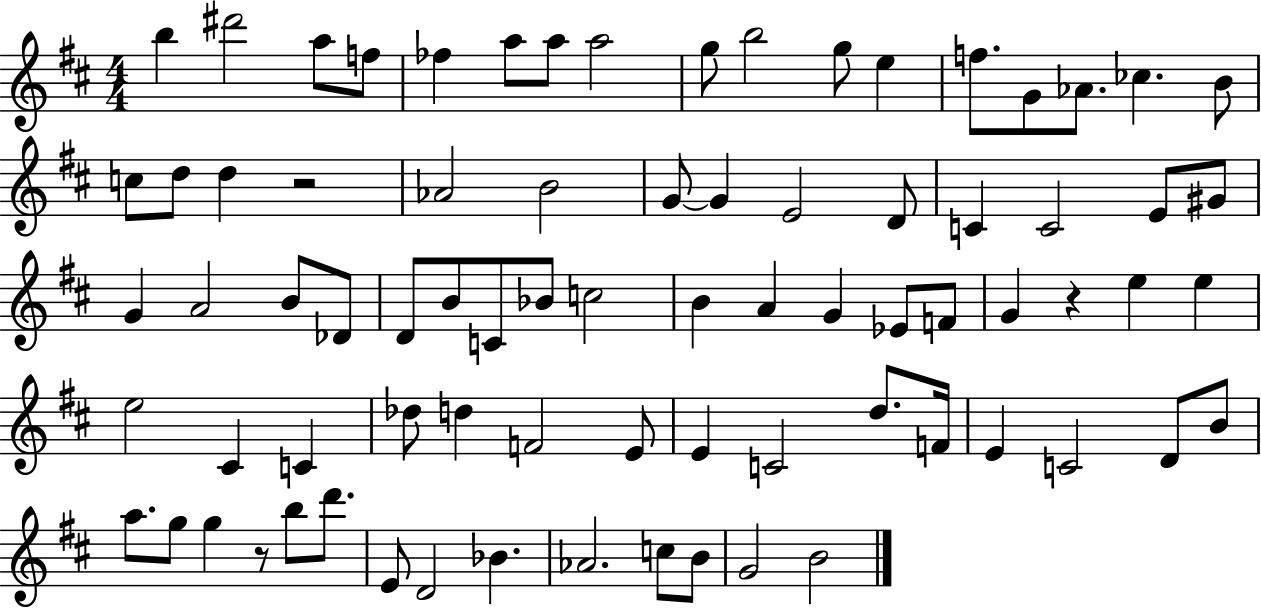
{
  \clef treble
  \numericTimeSignature
  \time 4/4
  \key d \major
  b''4 dis'''2 a''8 f''8 | fes''4 a''8 a''8 a''2 | g''8 b''2 g''8 e''4 | f''8. g'8 aes'8. ces''4. b'8 | \break c''8 d''8 d''4 r2 | aes'2 b'2 | g'8~ g'4 e'2 d'8 | c'4 c'2 e'8 gis'8 | \break g'4 a'2 b'8 des'8 | d'8 b'8 c'8 bes'8 c''2 | b'4 a'4 g'4 ees'8 f'8 | g'4 r4 e''4 e''4 | \break e''2 cis'4 c'4 | des''8 d''4 f'2 e'8 | e'4 c'2 d''8. f'16 | e'4 c'2 d'8 b'8 | \break a''8. g''8 g''4 r8 b''8 d'''8. | e'8 d'2 bes'4. | aes'2. c''8 b'8 | g'2 b'2 | \break \bar "|."
}